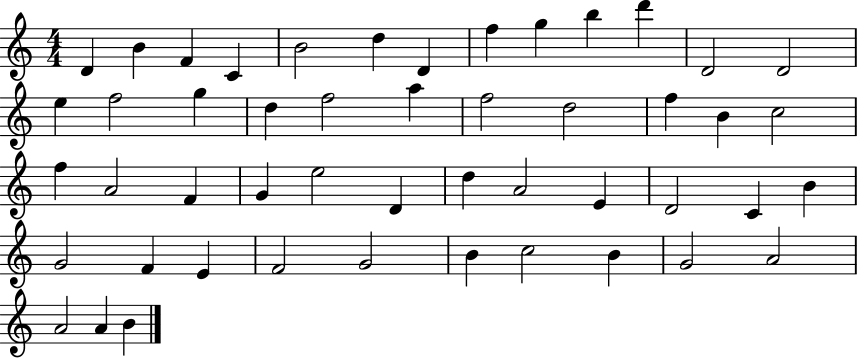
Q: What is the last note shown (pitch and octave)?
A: B4